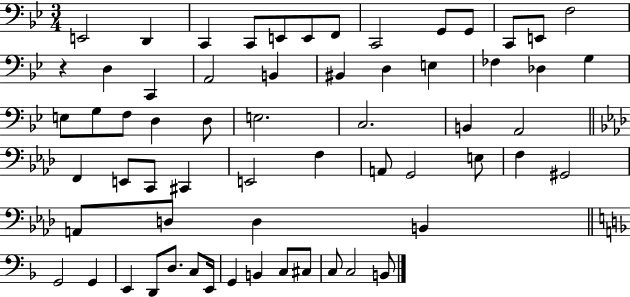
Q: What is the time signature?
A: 3/4